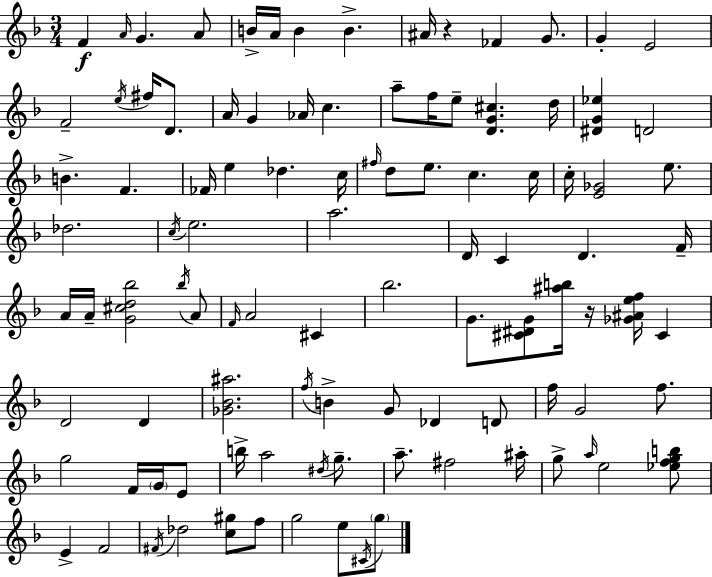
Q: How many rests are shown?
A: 2